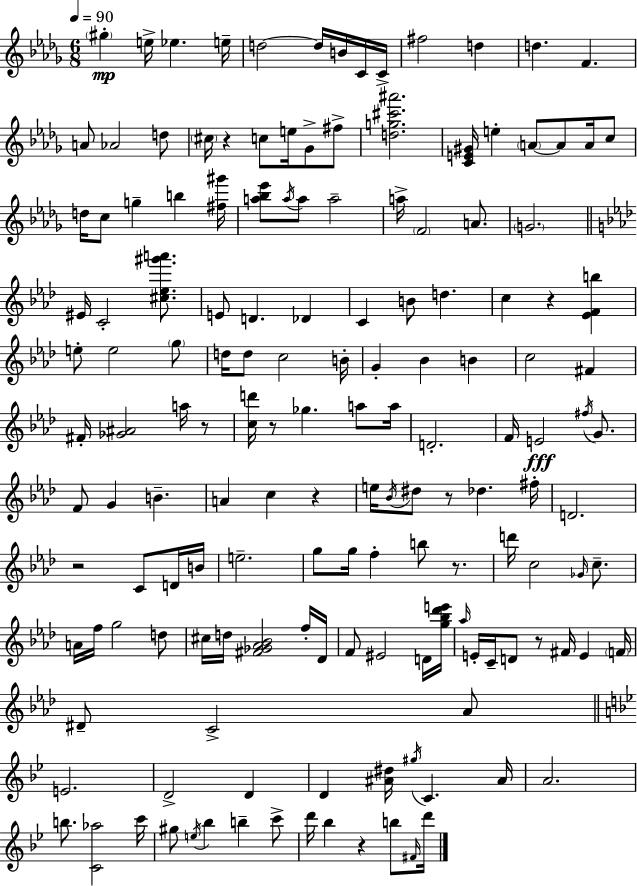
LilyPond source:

{
  \clef treble
  \numericTimeSignature
  \time 6/8
  \key bes \minor
  \tempo 4 = 90
  \parenthesize gis''4-.\mp e''16-> ees''4. e''16-- | d''2~ d''16 b'16 c'16 c'16-> | fis''2 d''4 | d''4. f'4. | \break a'8 aes'2 d''8 | \parenthesize cis''16 r4 c''8 e''16 ges'8-> fis''8-> | <d'' g'' cis''' ais'''>2. | <c' e' gis'>16 e''4-. \parenthesize a'8~ a'8 a'16 c''8 | \break d''16 c''8 g''4-- b''4 <fis'' gis'''>16 | <a'' bes'' ees'''>8 \acciaccatura { a''16 } a''8 a''2-- | a''16-> \parenthesize f'2 a'8. | \parenthesize g'2. | \break \bar "||" \break \key aes \major eis'16 c'2-. <cis'' ees'' gis''' a'''>8. | e'8 d'4. des'4 | c'4 b'8 d''4. | c''4 r4 <ees' f' b''>4 | \break e''8-. e''2 \parenthesize g''8 | d''16 d''8 c''2 b'16-. | g'4-. bes'4 b'4 | c''2 fis'4 | \break fis'16-. <ges' ais'>2 a''16 r8 | <c'' d'''>16 r8 ges''4. a''8 a''16 | d'2.-. | f'16 e'2\fff \acciaccatura { fis''16 } g'8. | \break f'8 g'4 b'4.-- | a'4 c''4 r4 | e''16 \acciaccatura { bes'16 } dis''8 r8 des''4. fis''16-. | d'2. | \break r2 c'8 d'16 b'16 | e''2.-- | g''8 g''16 f''4-. b''8 r8. | d'''16 c''2 \grace { ges'16 } c''8.-- | \break a'16 f''16 g''2 d''8 | cis''16 d''16 <fis' ges' aes' bes'>2 f''16-. des'16 | f'8 eis'2 d'16 <g'' bes'' des''' e'''>16 | \grace { aes''16 } e'16-. c'16-- d'8 r8 fis'16 e'4 \parenthesize f'16 | \break dis'8-- c'2-> aes'8 | \bar "||" \break \key g \minor e'2. | d'2-> d'4 | d'4 <ais' dis''>16 \acciaccatura { gis''16 } c'4. ais'16 | a'2. | \break b''8. <c' aes''>2 c'''16 | gis''8 \acciaccatura { e''16 } bes''4 b''4-- c'''8-> | d'''16 bes''4 r4 b''8 \grace { fis'16 } d'''16 | \bar "|."
}